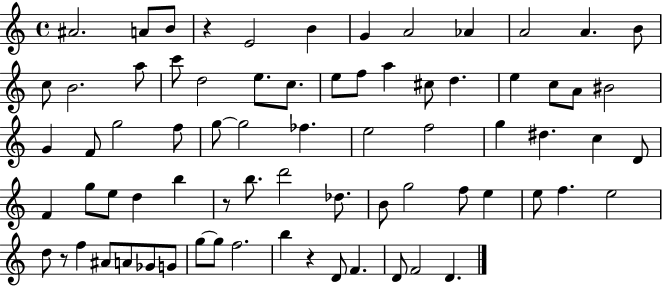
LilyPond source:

{
  \clef treble
  \time 4/4
  \defaultTimeSignature
  \key c \major
  ais'2. a'8 b'8 | r4 e'2 b'4 | g'4 a'2 aes'4 | a'2 a'4. b'8 | \break c''8 b'2. a''8 | c'''8 d''2 e''8. c''8. | e''8 f''8 a''4 cis''8 d''4. | e''4 c''8 a'8 bis'2 | \break g'4 f'8 g''2 f''8 | g''8~ g''2 fes''4. | e''2 f''2 | g''4 dis''4. c''4 d'8 | \break f'4 g''8 e''8 d''4 b''4 | r8 b''8. d'''2 des''8. | b'8 g''2 f''8 e''4 | e''8 f''4. e''2 | \break d''8 r8 f''4 ais'8 a'8 ges'8 g'8 | g''8~ g''8 f''2. | b''4 r4 d'8 f'4. | d'8 f'2 d'4. | \break \bar "|."
}